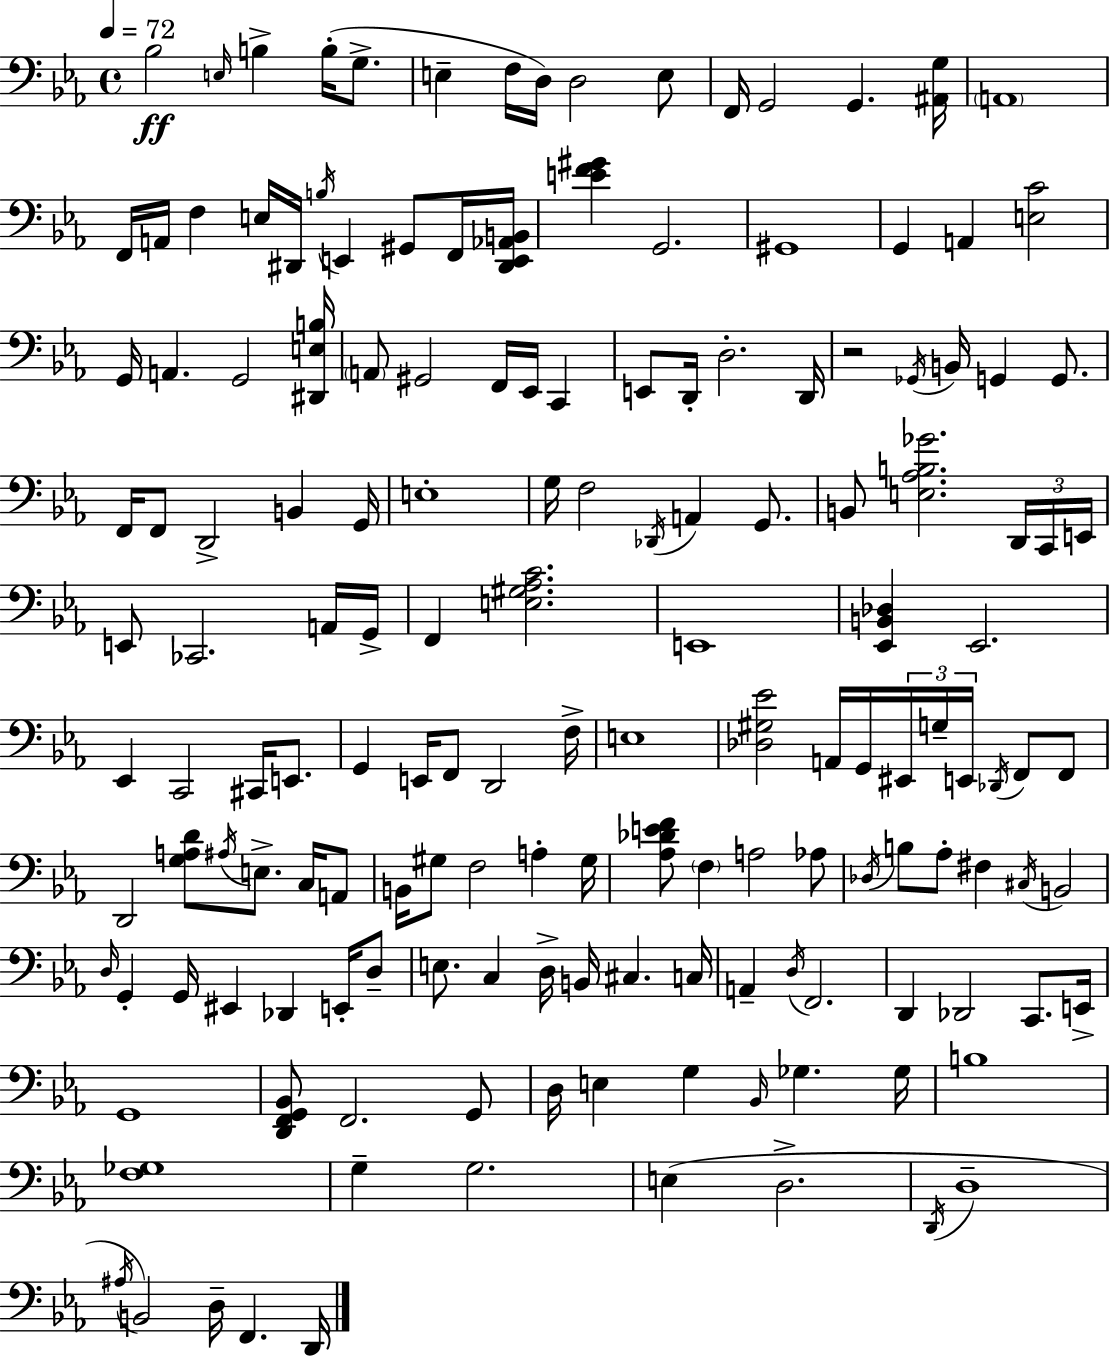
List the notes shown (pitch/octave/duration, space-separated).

Bb3/h {E3/s} B3/q B3/s G3/e. E3/q F3/s D3/s D3/h E3/e F2/s G2/h G2/q. [A#2,G3]/s A2/w F2/s A2/s F3/q E3/s D#2/s {B3/s} E2/q G#2/e F2/s [D#2,E2,Ab2,B2]/s [E4,F4,G#4]/q G2/h. G#2/w G2/q A2/q [E3,C4]/h G2/s A2/q. G2/h [D#2,E3,B3]/s A2/e G#2/h F2/s Eb2/s C2/q E2/e D2/s D3/h. D2/s R/h {Gb2/s} B2/s G2/q G2/e. F2/s F2/e D2/h B2/q G2/s E3/w G3/s F3/h {Db2/s} A2/q G2/e. B2/e [E3,Ab3,B3,Gb4]/h. 3(D2/s C2/s E2/s) E2/e Cb2/h. A2/s G2/s F2/q [E3,G#3,Ab3,C4]/h. E2/w [Eb2,B2,Db3]/q Eb2/h. Eb2/q C2/h C#2/s E2/e. G2/q E2/s F2/e D2/h F3/s E3/w [Db3,G#3,Eb4]/h A2/s G2/s 3(E#2/s G3/s E2/s) {Db2/s} F2/e F2/e D2/h [G3,A3,D4]/e {A#3/s} E3/e. C3/s A2/e B2/s G#3/e F3/h A3/q G#3/s [Ab3,Db4,E4,F4]/e F3/q A3/h Ab3/e {Db3/s} B3/e Ab3/e F#3/q {C#3/s} B2/h {D3/s} G2/q G2/s E#2/q Db2/q E2/s D3/e E3/e. C3/q D3/s B2/s C#3/q. C3/s A2/q {D3/s} F2/h. D2/q Db2/h C2/e. E2/s G2/w [D2,F2,G2,Bb2]/e F2/h. G2/e D3/s E3/q G3/q {Bb2/s} Gb3/q. Gb3/s B3/w [F3,Gb3]/w G3/q G3/h. E3/q D3/h. {D2/s} D3/w {A#3/s} B2/h D3/s F2/q. D2/s